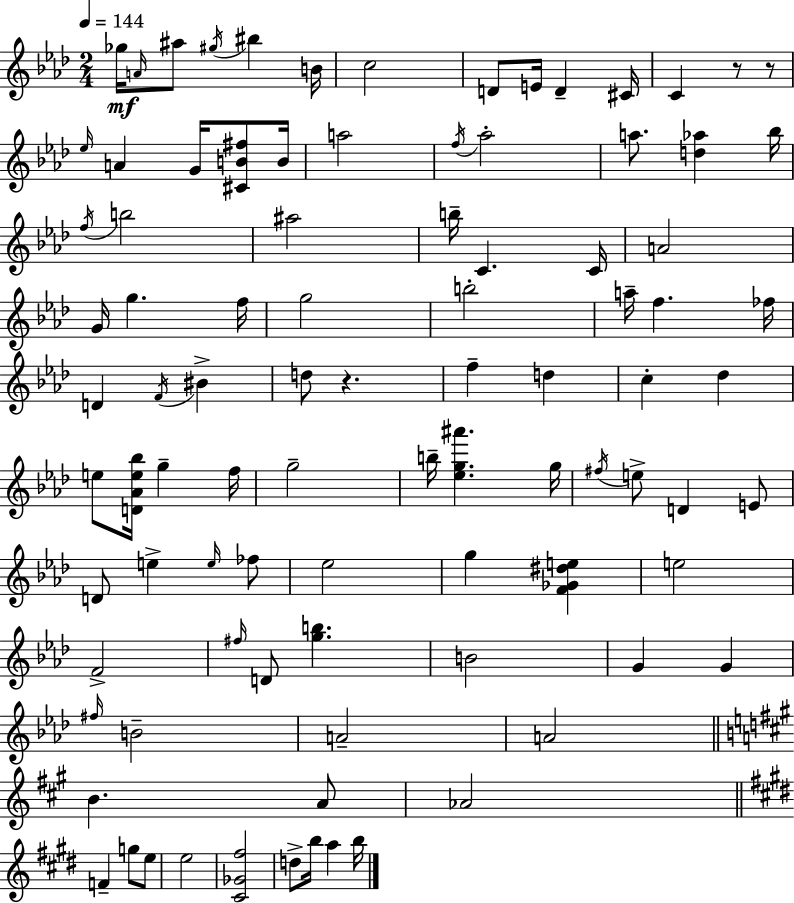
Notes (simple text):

Gb5/s {A4/s} A#5/e {G#5/s} B#5/q B4/s C5/h D4/e E4/s D4/q C#4/s C4/q R/e R/e {Eb5/s} A4/q G4/s [C#4,B4,F#5]/e B4/s A5/h {F5/s} Ab5/h A5/e. [D5,Ab5]/q Bb5/s {F5/s} B5/h A#5/h B5/s C4/q. C4/s A4/h G4/s G5/q. F5/s G5/h B5/h A5/s F5/q. Fb5/s D4/q {F4/s} B#4/q D5/e R/q. F5/q D5/q C5/q Db5/q E5/e [D4,Ab4,E5,Bb5]/s G5/q F5/s G5/h B5/s [Eb5,G5,A#6]/q. G5/s {F#5/s} E5/e D4/q E4/e D4/e E5/q {E5/s} Fb5/e Eb5/h G5/q [F4,Gb4,D#5,E5]/q E5/h F4/h {F#5/s} D4/e [G5,B5]/q. B4/h G4/q G4/q {F#5/s} B4/h A4/h A4/h B4/q. A4/e Ab4/h F4/q G5/e E5/e E5/h [C#4,Gb4,F#5]/h D5/e B5/s A5/q B5/s